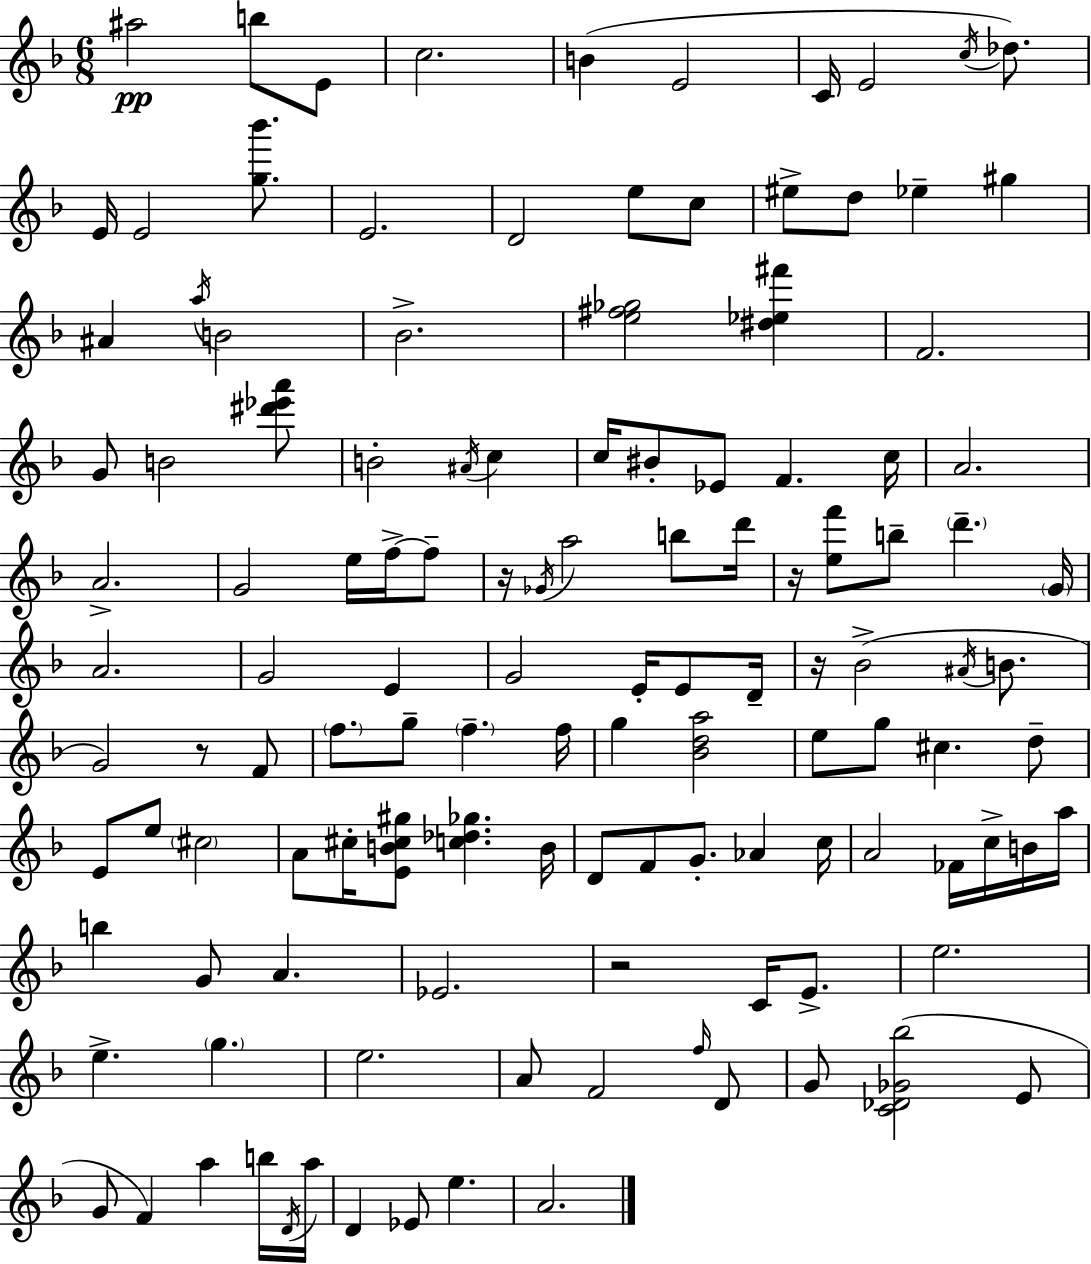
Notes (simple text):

A#5/h B5/e E4/e C5/h. B4/q E4/h C4/s E4/h {C5/s} Db5/e. E4/s E4/h [G5,Bb6]/e. E4/h. D4/h E5/e C5/e E#5/e D5/e Eb5/q G#5/q A#4/q {A5/s} B4/h Bb4/h. [E5,F#5,Gb5]/h [D#5,Eb5,F#6]/q F4/h. G4/e B4/h [D#6,Eb6,A6]/e B4/h {A#4/s} C5/q C5/s B#4/e Eb4/e F4/q. C5/s A4/h. A4/h. G4/h E5/s F5/s F5/e R/s {Gb4/s} A5/h B5/e D6/s R/s [E5,F6]/e B5/e D6/q. G4/s A4/h. G4/h E4/q G4/h E4/s E4/e D4/s R/s Bb4/h {A#4/s} B4/e. G4/h R/e F4/e F5/e. G5/e F5/q. F5/s G5/q [Bb4,D5,A5]/h E5/e G5/e C#5/q. D5/e E4/e E5/e C#5/h A4/e C#5/s [E4,B4,C#5,G#5]/e [C5,Db5,Gb5]/q. B4/s D4/e F4/e G4/e. Ab4/q C5/s A4/h Fb4/s C5/s B4/s A5/s B5/q G4/e A4/q. Eb4/h. R/h C4/s E4/e. E5/h. E5/q. G5/q. E5/h. A4/e F4/h {F5/s} D4/e G4/e [C4,Db4,Gb4,Bb5]/h E4/e G4/e F4/q A5/q B5/s {D4/s} A5/s D4/q Eb4/e E5/q. A4/h.